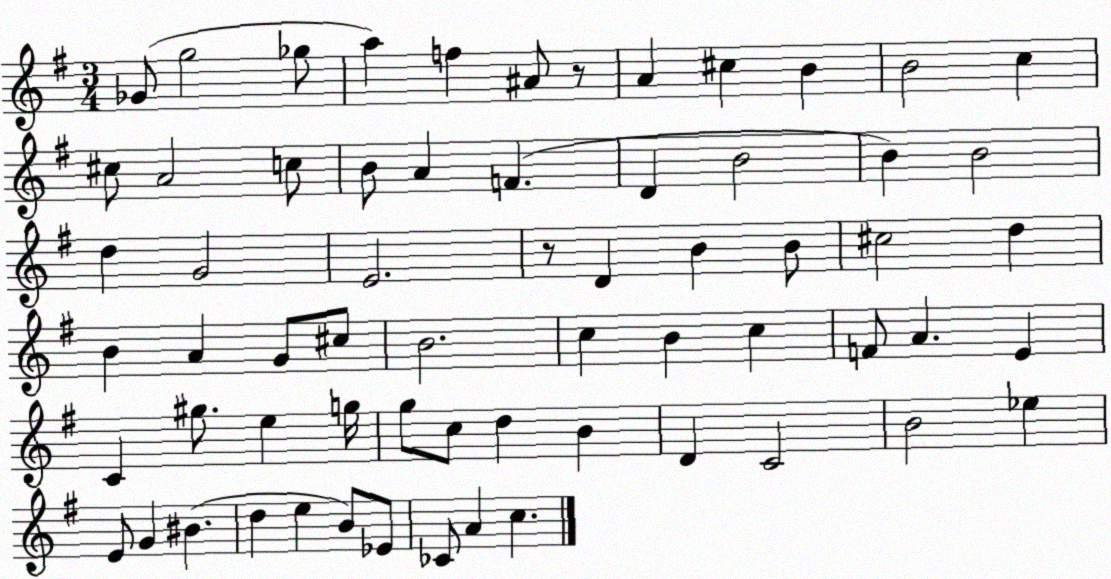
X:1
T:
M:3/4
L:1/8
K:G
(_G =g4 _g | a2) =f2 ^A z | A2 ^c2 B2 | B4 c2 |
^c A4 =c | B A2 (=F3 | D2 B4 | B2) B4 |
d2 G4 | E6 | z D2 B2 B | ^c4 d2 |
B2 A2 G ^c | B6 | c2 B2 c2 | =F A3 E2 |
C2 ^g3/2 e2 =g/2 | g c d2 B2 | D2 C4 | B4 _e2 |
E G2 (^B3 | d2 e2 B) _E | _C A2 =c3 |]